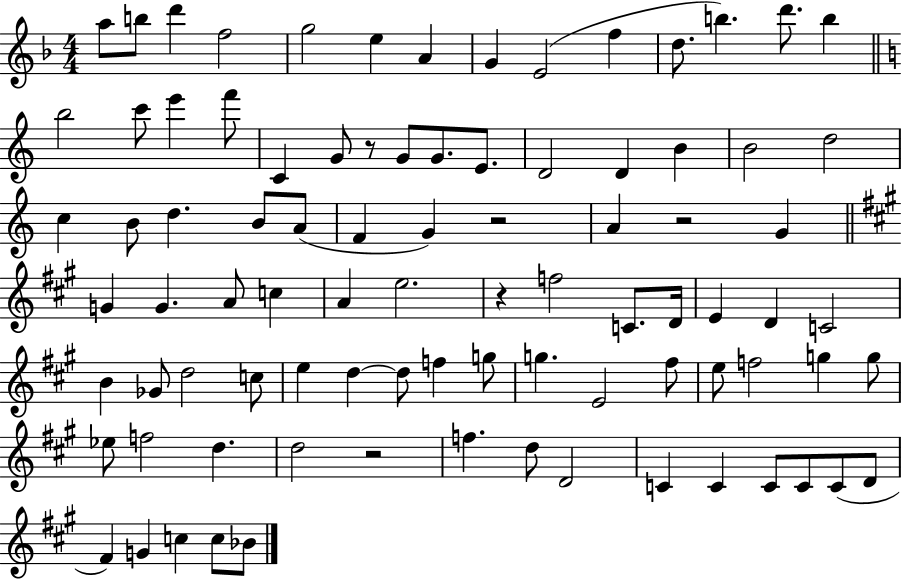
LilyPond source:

{
  \clef treble
  \numericTimeSignature
  \time 4/4
  \key f \major
  a''8 b''8 d'''4 f''2 | g''2 e''4 a'4 | g'4 e'2( f''4 | d''8. b''4.) d'''8. b''4 | \break \bar "||" \break \key c \major b''2 c'''8 e'''4 f'''8 | c'4 g'8 r8 g'8 g'8. e'8. | d'2 d'4 b'4 | b'2 d''2 | \break c''4 b'8 d''4. b'8 a'8( | f'4 g'4) r2 | a'4 r2 g'4 | \bar "||" \break \key a \major g'4 g'4. a'8 c''4 | a'4 e''2. | r4 f''2 c'8. d'16 | e'4 d'4 c'2 | \break b'4 ges'8 d''2 c''8 | e''4 d''4~ d''8 f''4 g''8 | g''4. e'2 fis''8 | e''8 f''2 g''4 g''8 | \break ees''8 f''2 d''4. | d''2 r2 | f''4. d''8 d'2 | c'4 c'4 c'8 c'8 c'8( d'8 | \break fis'4) g'4 c''4 c''8 bes'8 | \bar "|."
}